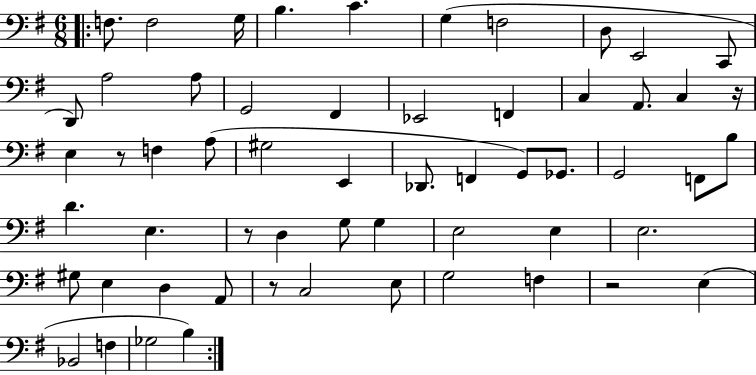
X:1
T:
M:6/8
L:1/8
K:G clef=bass
|: =F,3/2 =F,4 G,/2 | B,3 C3 | (G,2 =F,4 | D, E,,4 C,, |
D,,) A,4 A, | G,,4 F,,2 | _E,,4 =F,,2 | C,2 A,,3/2 C,2 z/2 |
E,2 z =F,2 (A, | ^G,4 E,,2 | _D,,3/2 =F,,2 G,,) _G,,3/2 | G,,4 =F,, B, |
D3 E,3 | z D,2 G, G,2 | E,4 E,2 | E,6 |
^G, E,2 D,2 A,, | z C,4 E, | G,4 =F,2 | z4 (E,2 |
_B,,4 =F,2 | _G,4 B,2) :|